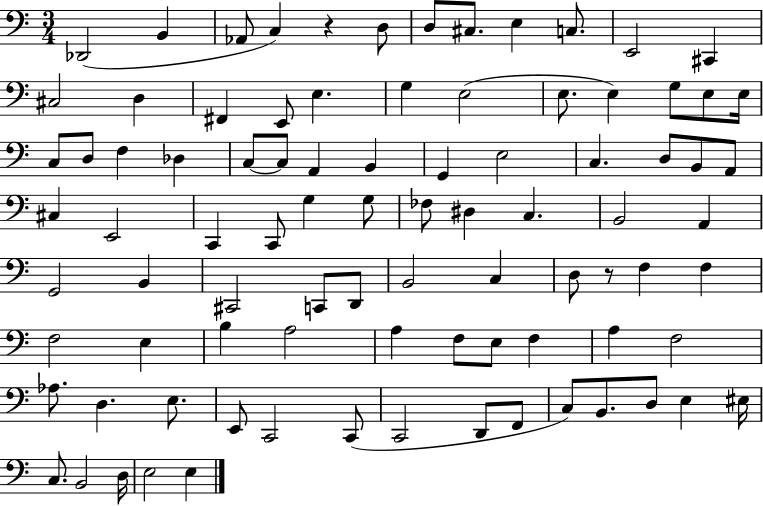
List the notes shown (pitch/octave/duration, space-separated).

Db2/h B2/q Ab2/e C3/q R/q D3/e D3/e C#3/e. E3/q C3/e. E2/h C#2/q C#3/h D3/q F#2/q E2/e E3/q. G3/q E3/h E3/e. E3/q G3/e E3/e E3/s C3/e D3/e F3/q Db3/q C3/e C3/e A2/q B2/q G2/q E3/h C3/q. D3/e B2/e A2/e C#3/q E2/h C2/q C2/e G3/q G3/e Fb3/e D#3/q C3/q. B2/h A2/q G2/h B2/q C#2/h C2/e D2/e B2/h C3/q D3/e R/e F3/q F3/q F3/h E3/q B3/q A3/h A3/q F3/e E3/e F3/q A3/q F3/h Ab3/e. D3/q. E3/e. E2/e C2/h C2/e C2/h D2/e F2/e C3/e B2/e. D3/e E3/q E#3/s C3/e. B2/h D3/s E3/h E3/q